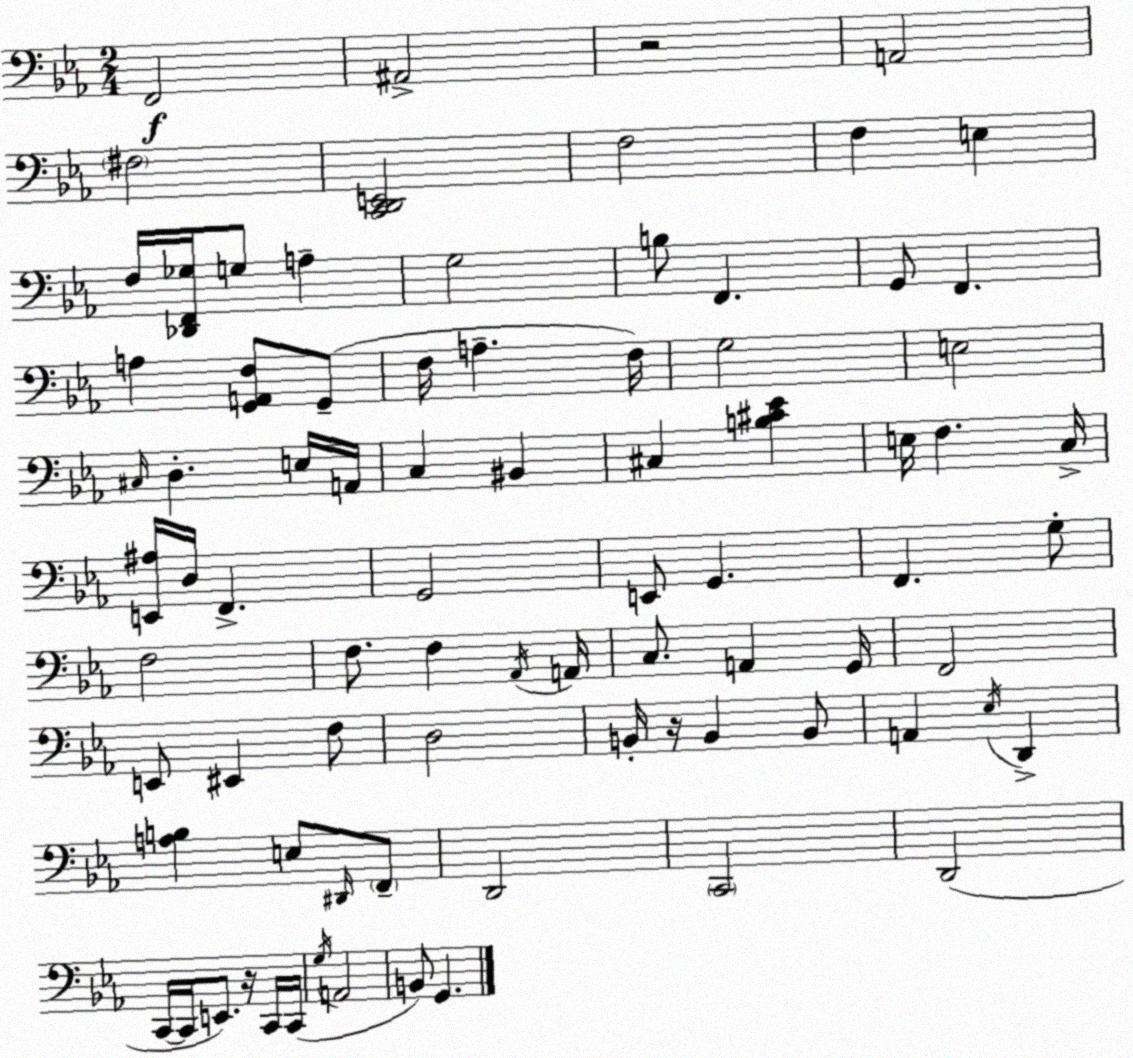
X:1
T:
M:2/4
L:1/8
K:Cm clef=bass
!f!F,,4 | !accent!^A,,4 | z4 | =A,,4 |
^F,4 | [C,,D,,=E,,]4 | F,4 | F,2 =E,2 |
F,/2 [_D,,F,,_G,]/2 =G, !tenuto!=A,2 | G,4 | =B, F,,3 | G,, F,,3 |
=A,2 [G,,=A,,F,] (!tenuto!G,, | F,/2 !tenuto!=A,3 F,/2) | G,4 | =E,4 |
{^C,/2} .D,3 =E,/2 =A,,/2 | C,2 ^B,,2 | ^C,2 [=B,^CE]2 | =E,/2 F,3 !accent!C,/2 |
[=E,,^A,]/2 D,/2 !accent!F,,3 | G,,4 | =E,, G,,3 | F,,3 .G, |
F,4 | F,3/2 F,2 {/A,,/2} =A,,/2 | C,3/2 =A,,2 G,,/2 | F,,4 |
=E,, ^E,,2 F, | D,4 | .=B,,/2 z/2 =B,,2 =B,, | =A,,2 {/E,/2} !accent!D,,2 |
[=A,=B,]2 =E, {^D,,/2} !tenuto!F,, | D,,4 | C,,4 | (D,,4 |
C,,/2- C,,/2 =E,,3/2) z/2 C,,/2 (C,,/2 | {/G,/2} =A,,4 | =B,,) G,,3 |]